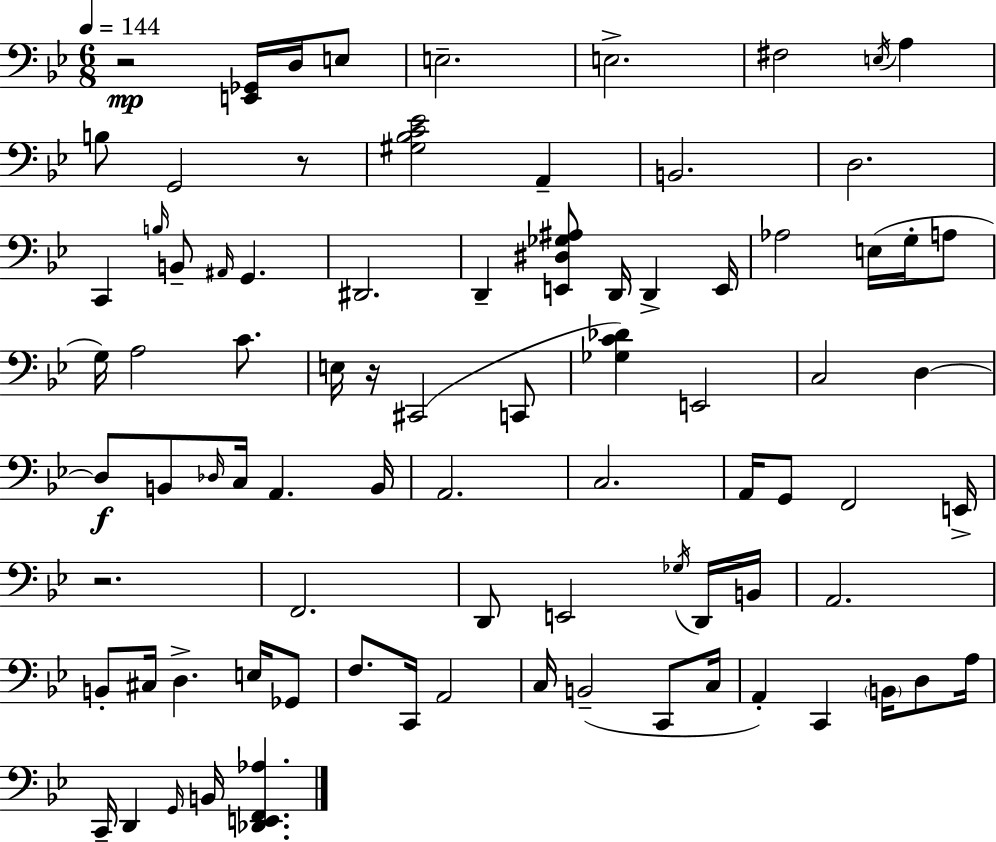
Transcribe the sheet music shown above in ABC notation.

X:1
T:
M:6/8
L:1/8
Q:1/4=144
K:Bb clef=bass
!mp!z4 [=E,,_G,,]/2 D,/2 =E, | !tenuto!=E,6 | !accent!=E,6 | ^F,4 {/=E,/2} A,2 |
=B, G,,4 z | [^G,B,CE]4 !tenuto!A,,2 | =B,,6 | D,6 |
C,,2 {=B,/2} !tenuto!=B,, {^A,,/2} G,,3 | ^D,,6 | !tenuto!D,,2 [=E,,^D,_G,^A,] =D,,/2 !accent!=D,,2 =E,,/2 | _A,4 (=E,/2 .G,/2 =A, |
G,/2) A,4 C3/2 | =E,/2 z/2 (^C,,4 =C,, | [_G,C_D]2) =E,,4 | C,4 D,2- |
!f!D, =B,, {_D,/2} C,/2 A,,3 =B,,/2 | A,,6 | C,6 | A,,/2 G,, F,,4 !accent!=E,,/2 |
z6 | F,,6 | D,, =E,,4 {/_G,/2} D,,/2 =B,,/2 | A,,6 |
.=B,, ^C,/2 !accent!D,3 =E,/2 _G,, | F,3/2 C,,/2 A,,4 | C,/2 (!tenuto!=B,,4 C,, C,/2 | .A,,2) C,,2 =B,,/2 D, A,/2 |
!tenuto!C,,/2 D,,2 {G,,/2} =B,,/2 [_D,,=E,,F,,_A,]3 |]